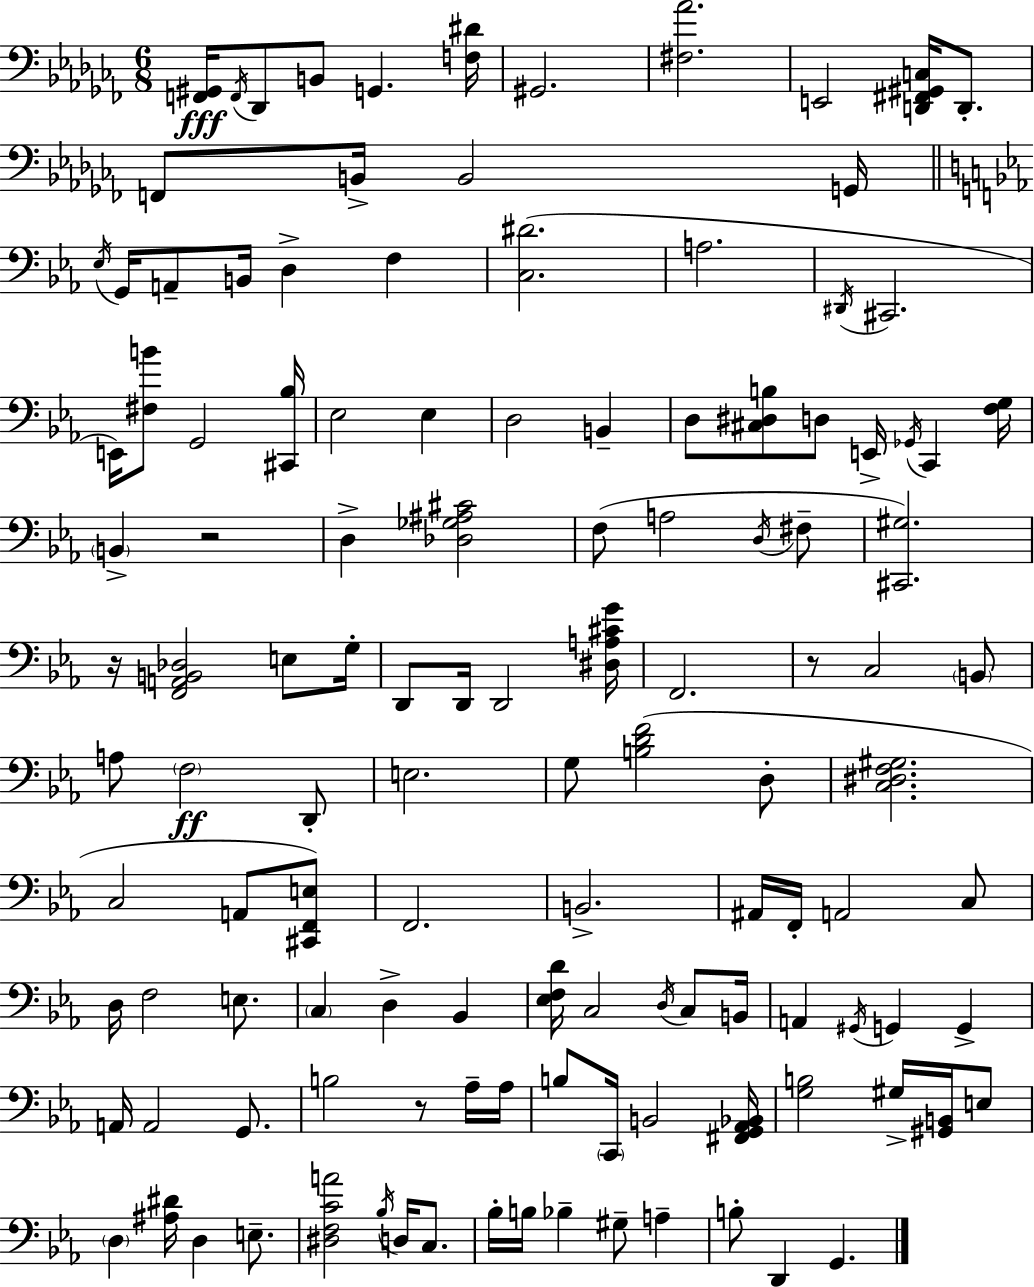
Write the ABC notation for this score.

X:1
T:
M:6/8
L:1/8
K:Abm clef=bass
!fff![=F,,^G,,]/2 {/=F,,/2} D,, =B,, =G,,3 [=F,^D]/2 | ^G,,6 | [^F,A]6 | =E,,4 [=D,,^F,,^G,,=C,]/2 .=D,,3/2 |
=F,, !accent!=B,,/2 =B,,4 =G,,/2 ||
K:Cm clef=bass
{/E,/2} G,,/2 !tenuto!=A,, =B,,/2 !accent!D,2 F,2 | ([C,^D]6 | =A,6 | {/^D,,/2} ^C,,6 |
=E,,/2) [^F,=B] G,,4 [^C,,_B,]/2 | E,4 E,2 | D,4 !tenuto!=B,,2 | D, [^C,^D,=B,] =D, !accent!=E,,/2 {/_G,,/2} =C,,2 [F,=G,]/2 |
!accent!=B,,2 z4 | !accent!D,2 [_D,_G,^A,^C]4 | (F, =A,4 {/D,/2} !tenuto!^F, | [^C,,^G,]6) |
z/2 [F,,=A,,=B,,_D,]4 =E, .G,/2 | D,, D,,/2 D,,4 [^D,=A,^CG]/2 | F,,6 | z C,4 =B,, |
=A, !ff!F,4 .D,, | =E,6 | G, ([=B,DF]4 .D, | [C,^D,F,^G,]6 |
C,4 =A,, [^C,,F,,=E,]) | F,,6 | !accent!=B,,6 | ^A,,/2 .F,,/2 =A,,4 C, |
D,/2 F,4 =E,3/2 | C,2 !accent!D,2 B,,2 | [E,F,D]/2 C,4 {/D,/2} C, =B,,/2 | =A,,2 {/^G,,/2} =G,,2 !accent!=G,,2 |
=A,,/2 =A,,4 G,,3/2 | =B,4 z !tenuto!A,/2 A,/2 | =B, C,,/2 =B,,4 [^F,,G,,A,,_B,,]/2 | [G,=B,]4 !accent!^G,/2 [^G,,=B,,]/2 =E, |
D,2 [^A,^D]/2 =D,2 !tenuto!=E,3/2 | [^D,F,C=A]4 {/B,/2} =D,/2 C,3/2 | .B,/2 =B,/2 !tenuto!_B,2 !tenuto!^G, !tenuto!=A,2 | .=B, D,,2 G,,3 |]